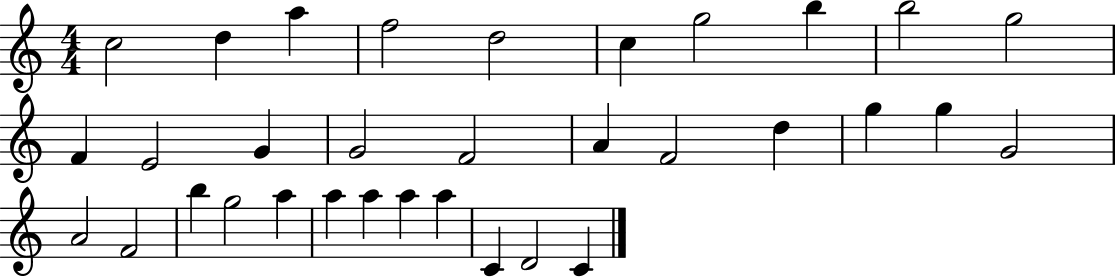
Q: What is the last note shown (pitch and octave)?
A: C4